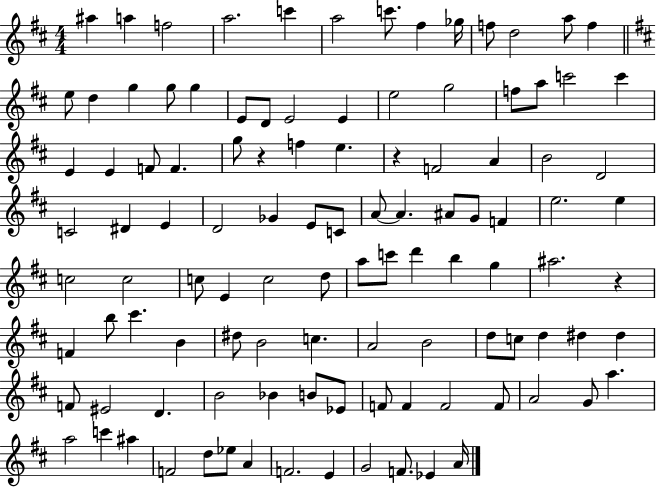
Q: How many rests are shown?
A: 3